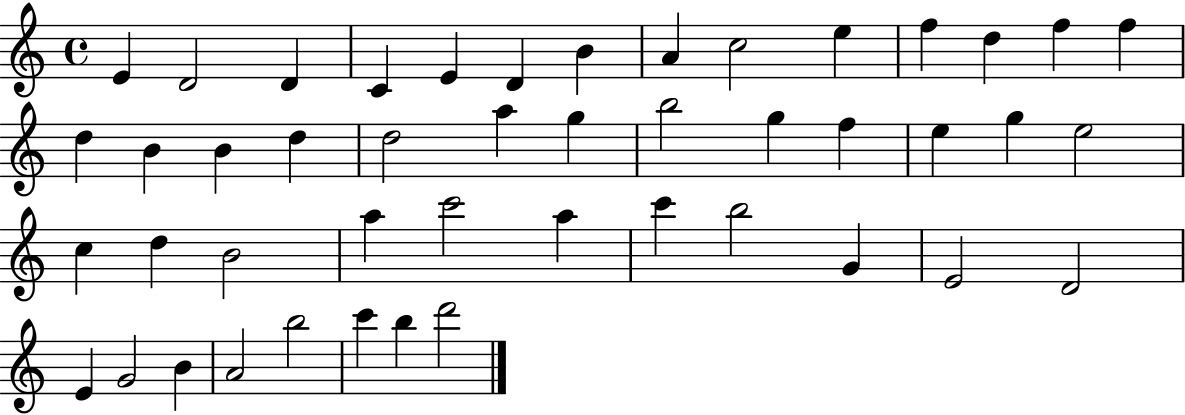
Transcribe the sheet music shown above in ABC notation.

X:1
T:
M:C
L:1/8
K:C
E2 D4 D2 | C2 E2 D2 B2 | A2 c4 e2 | f2 d2 f2 f2 |
d2 B2 B2 d2 | d4 a2 g2 | b4 g2 f2 | e2 g2 e4 |
c2 d2 B4 | a2 c'4 a2 | c'2 b4 G2 | E4 D4 |
E2 G4 B2 | A4 b4 | c'2 b2 d'4 |]